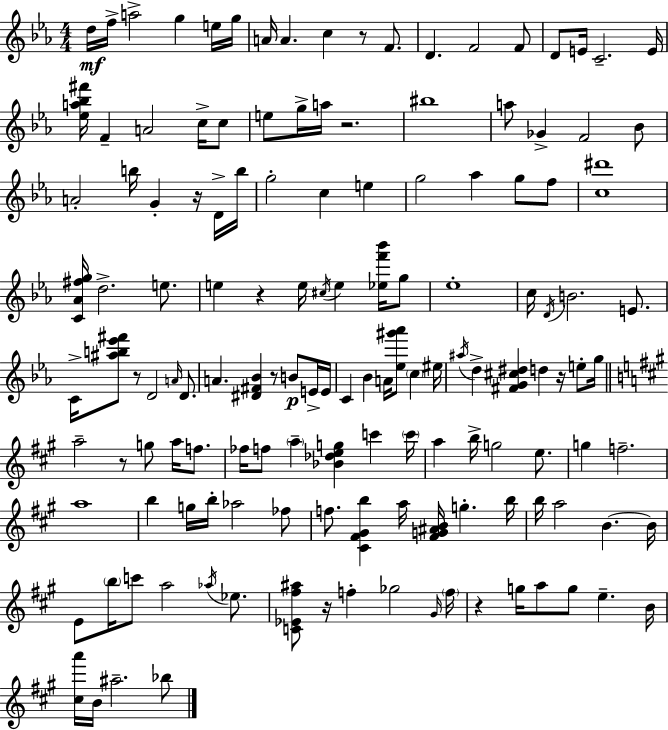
D5/s F5/s A5/h G5/q E5/s G5/s A4/s A4/q. C5/q R/e F4/e. D4/q. F4/h F4/e D4/e E4/s C4/h. E4/s [Eb5,A5,Bb5,F#6]/s F4/q A4/h C5/s C5/e E5/e G5/s A5/s R/h. B#5/w A5/e Gb4/q F4/h Bb4/e A4/h B5/s G4/q R/s D4/s B5/s G5/h C5/q E5/q G5/h Ab5/q G5/e F5/e [C5,D#6]/w [C4,Ab4,F#5,G5]/s D5/h. E5/e. E5/q R/q E5/s {C#5/s} E5/q [Eb5,F6,Bb6]/s G5/e Eb5/w C5/s {D4/s} B4/h. E4/e. C4/s [A#5,B5,Eb6,F#6]/e R/e D4/h {A4/s} D4/e. A4/q. [D#4,F#4,Bb4]/q R/e B4/e E4/s E4/s C4/q Bb4/q A4/s [Eb5,G#6,Ab6]/e C5/q E#5/s {A#5/s} D5/q [F#4,G4,C#5,D#5]/q D5/q R/s E5/e G5/s A5/h R/e G5/e A5/s F5/e. Fb5/s F5/e A5/q [Bb4,Db5,E5,G5]/q C6/q C6/s A5/q B5/s G5/h E5/e. G5/q F5/h. A5/w B5/q G5/s B5/s Ab5/h Fb5/e F5/e. [C#4,F#4,G#4,B5]/q A5/s [F#4,G4,A#4,B4]/s G5/q. B5/s B5/s A5/h B4/q. B4/s E4/e B5/s C6/e A5/h {Ab5/s} Eb5/e. [C4,Eb4,F#5,A#5]/e R/s F5/q Gb5/h {G#4/s} F5/s R/q G5/s A5/e G5/e E5/q. B4/s [C#5,A6]/s B4/s A#5/h. Bb5/e